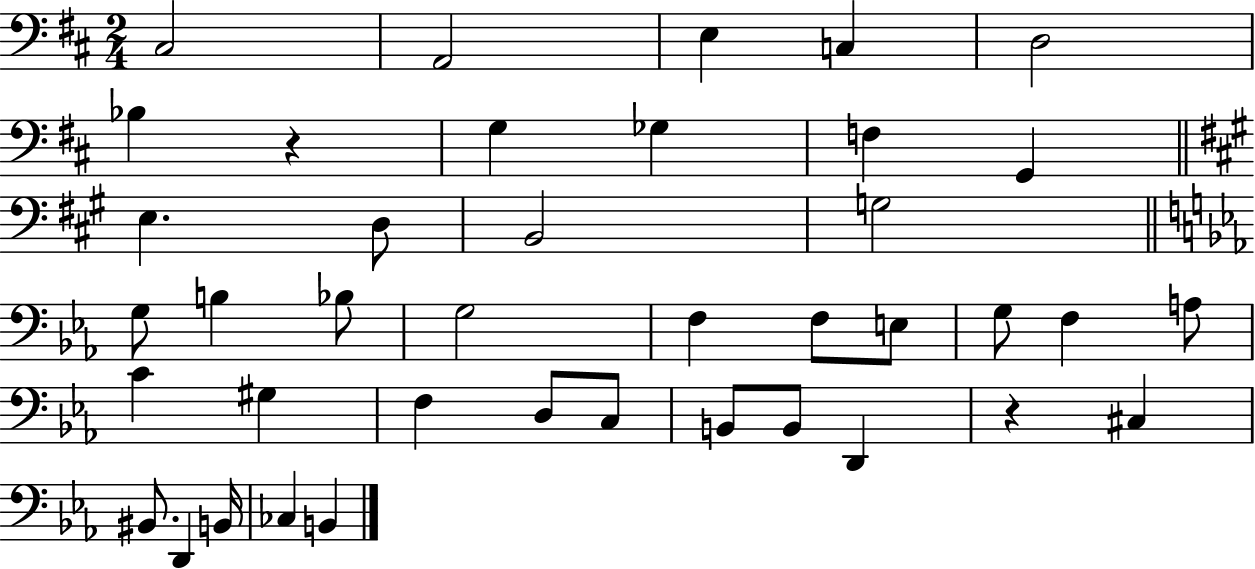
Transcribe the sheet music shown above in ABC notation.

X:1
T:
M:2/4
L:1/8
K:D clef=bass
C,4 | A,,4 | E,2 =C,2 | D,4 |
_B,2 z2 | G,2 _G,2 | =F,2 G,,2 ||
K:A clef=bass
E,3 D, | B,,4 | =G,4 ||
K:Eb clef=bass
G, =B,2 _B, | G,4 | F,2 F, =E, | G, F,2 =A, |
C2 ^G,2 | F,2 D, C, | =B,, =B,, D,,2 | z2 ^C,2 |
^B,,3/2 D,,2 =B,,/2 | _C,2 =B,,2 |]